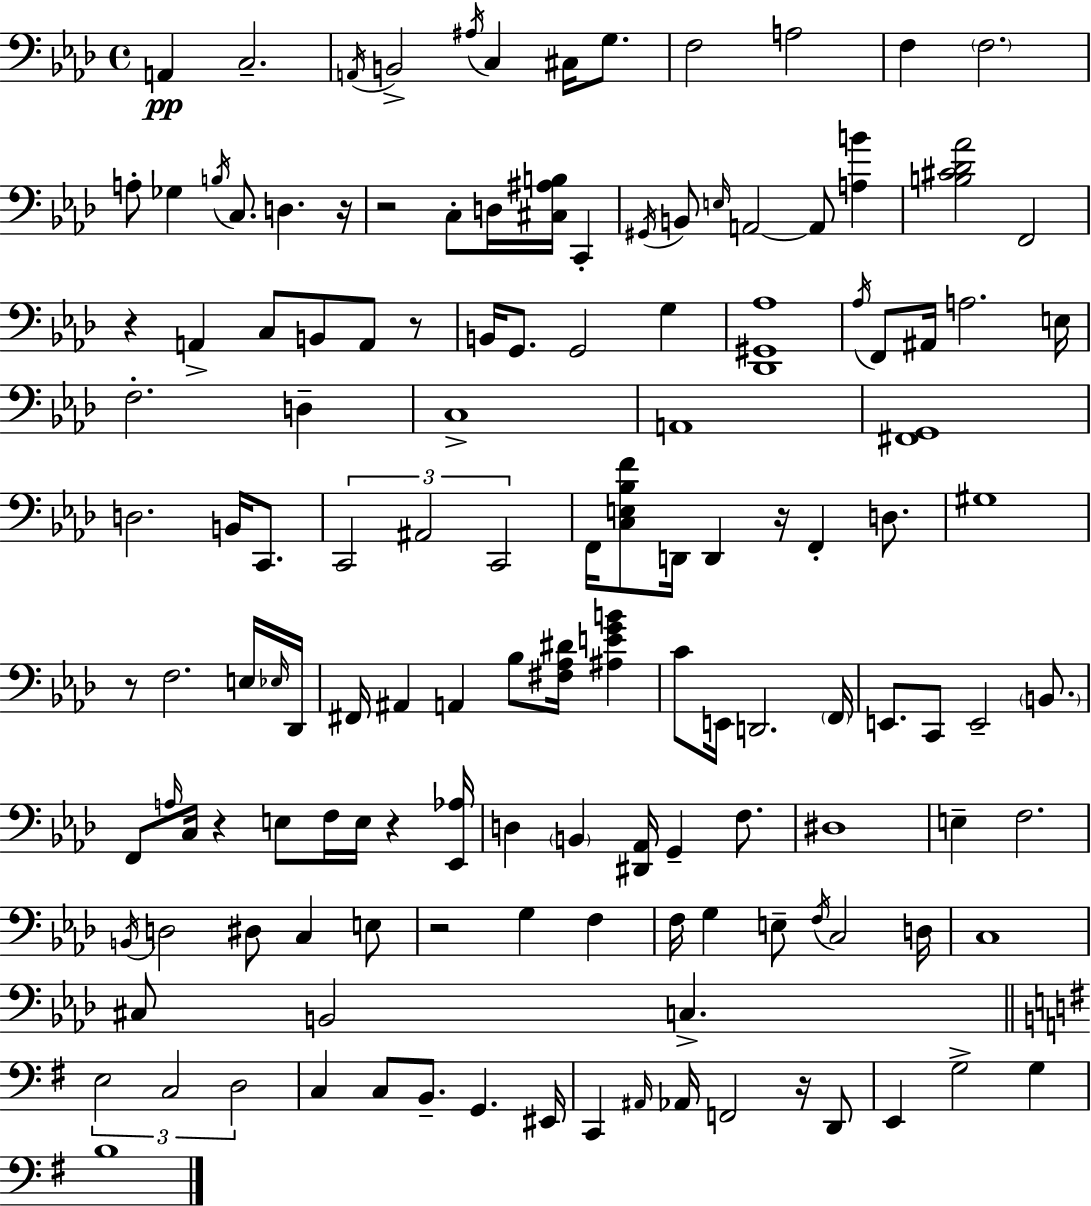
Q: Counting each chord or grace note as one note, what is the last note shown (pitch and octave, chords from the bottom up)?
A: B3